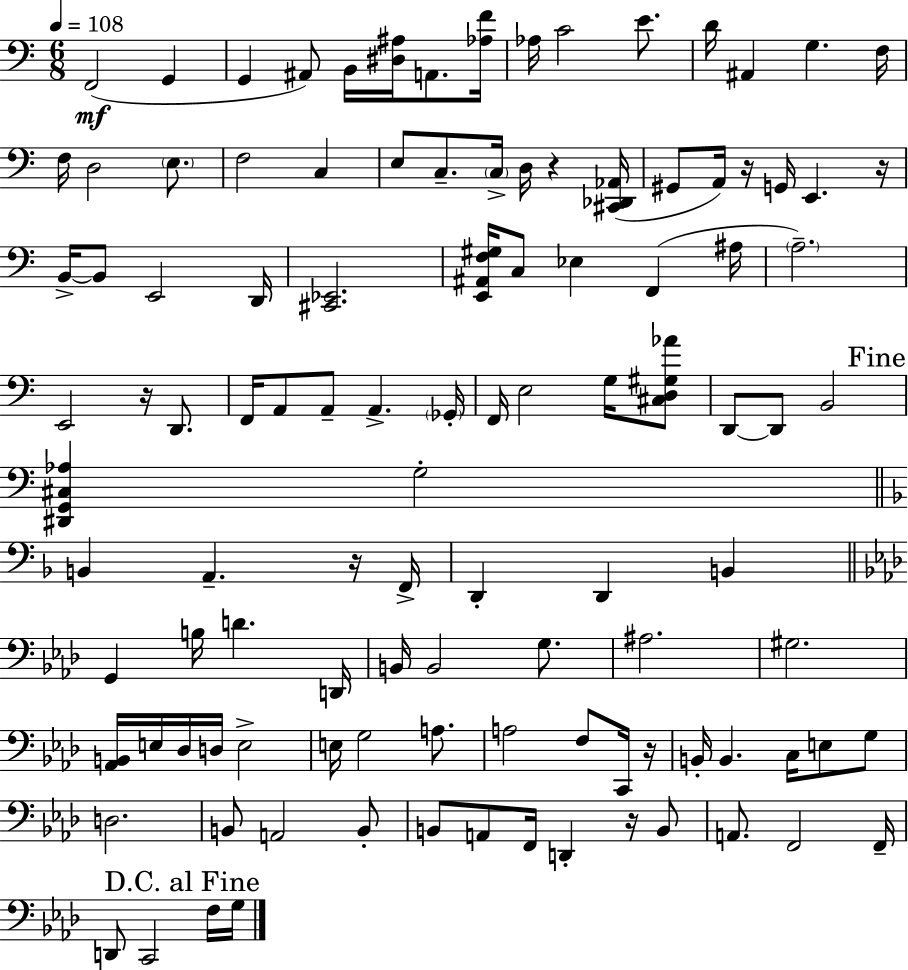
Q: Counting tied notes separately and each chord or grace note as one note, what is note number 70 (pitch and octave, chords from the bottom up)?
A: A#3